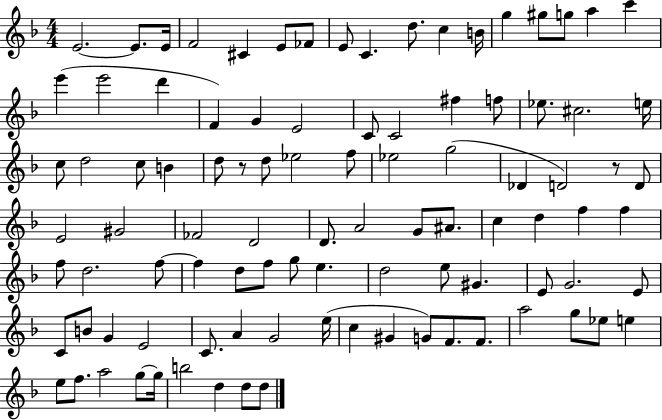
X:1
T:
M:4/4
L:1/8
K:F
E6- E3/2 E/2 | F4 ^C2 E _F | E C3 d3/2 c2 =B/2 | g2 ^g =g a2 c'2 |
(e'2 e'4 d'2 | F2) G2 E4 | C C4 ^f2 =f | _e3/2 ^c6 =e/2 |
c d4 c =B2 | d z d _e4 f | _e4 (g4 | _D2 =D4) z =D |
E4 ^G4 | _F4 D4 | D3/2 A4 G ^A3/2 | c2 d2 f2 f2 |
f d6 f- | f2 d f g e3 | d4 e ^G3 | E G6 E |
C =B G2 E4 | C3/2 A2 G4 (e/2 | c2 ^G2 =G) F3/2 F3/2 | a4 g _e =e2 |
e f3/2 a4 g- g/2 | =b4 d2 d d |]